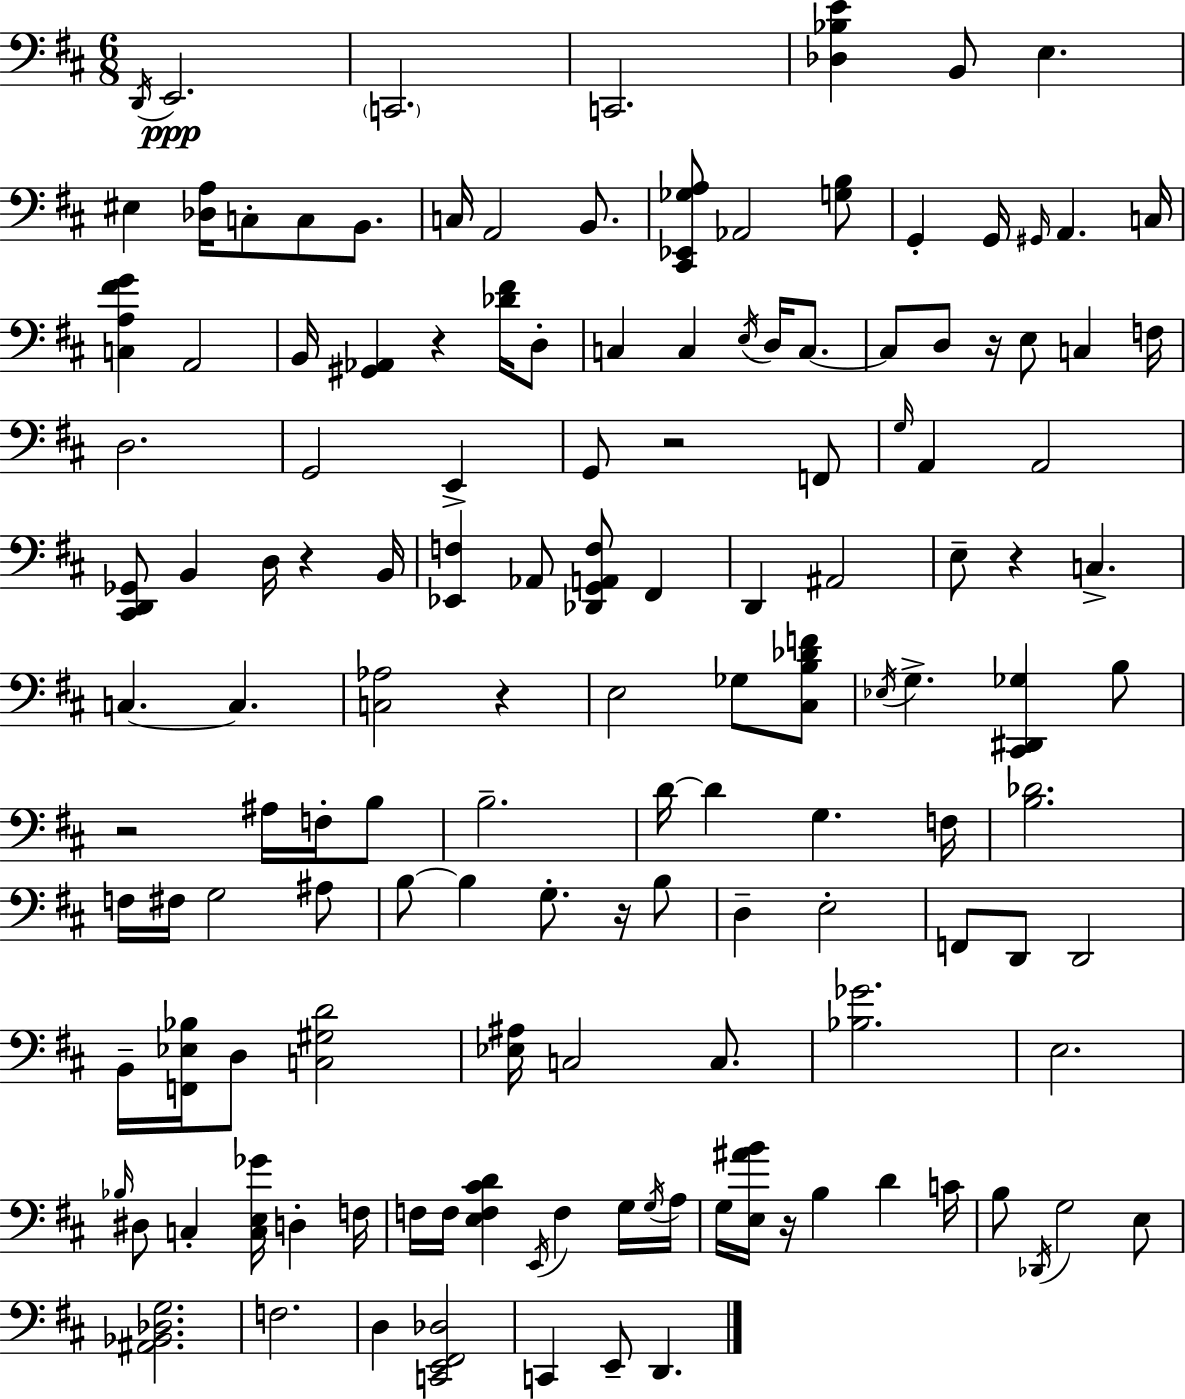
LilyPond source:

{
  \clef bass
  \numericTimeSignature
  \time 6/8
  \key d \major
  \acciaccatura { d,16 }\ppp e,2. | \parenthesize c,2. | c,2. | <des bes e'>4 b,8 e4. | \break eis4 <des a>16 c8-. c8 b,8. | c16 a,2 b,8. | <cis, ees, ges a>8 aes,2 <g b>8 | g,4-. g,16 \grace { gis,16 } a,4. c16 | \break <c a fis' g'>4 a,2 | b,16 <gis, aes,>4 r4 <des' fis'>16 d8-. | c4 c4 \acciaccatura { e16 } d16 c8.~ | c8 d8 r16 e8 c4 f16 | \break d2. | g,2 e,4-> | g,8 r2 f,8 | \grace { g16 } a,4 a,2 | \break <cis, d, ges,>8 b,4 d16 r4 b,16 | <ees, f>4 aes,8 <des, g, a, f>8 fis,4 | d,4 ais,2 | e8-- r4 c4.-> | \break c4.~ c4. | <c aes>2 r4 | e2 ges8 <cis b des' f'>8 | \acciaccatura { ees16 } g4.-> <cis, dis, ges>4 b8 | \break r2 ais16 f16-. b8 | b2.-- | d'16~ d'4 g4. f16 | <b des'>2. | \break f16 fis16 g2 ais8 | b8~ b4 g8.-. r16 b8 | d4-- e2-. | f,8 d,8 d,2 | \break b,16-- <f, ees bes>16 d8 <c gis d'>2 | <ees ais>16 c2 c8. | <bes ges'>2. | e2. | \break \grace { bes16 } dis8 c4-. <c e ges'>16 d4-. f16 | f16 f16 <e f cis' d'>4 \acciaccatura { e,16 } f4 g16 \acciaccatura { g16 } a16 | g16 <e ais' b'>16 r16 b4 d'4 c'16 | b8 \acciaccatura { des,16 } g2 e8 | \break <ais, bes, des g>2. | f2. | d4 <c, e, fis, des>2 | c,4 e,8-- d,4. | \break \bar "|."
}